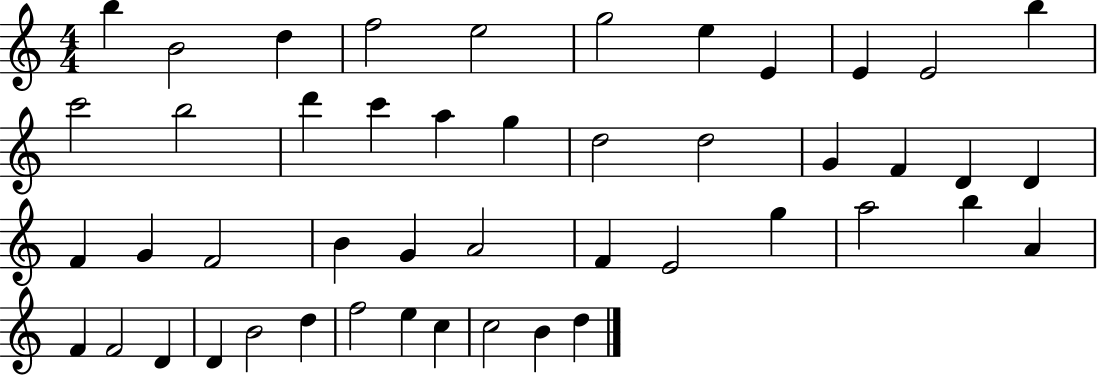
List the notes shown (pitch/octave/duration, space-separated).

B5/q B4/h D5/q F5/h E5/h G5/h E5/q E4/q E4/q E4/h B5/q C6/h B5/h D6/q C6/q A5/q G5/q D5/h D5/h G4/q F4/q D4/q D4/q F4/q G4/q F4/h B4/q G4/q A4/h F4/q E4/h G5/q A5/h B5/q A4/q F4/q F4/h D4/q D4/q B4/h D5/q F5/h E5/q C5/q C5/h B4/q D5/q